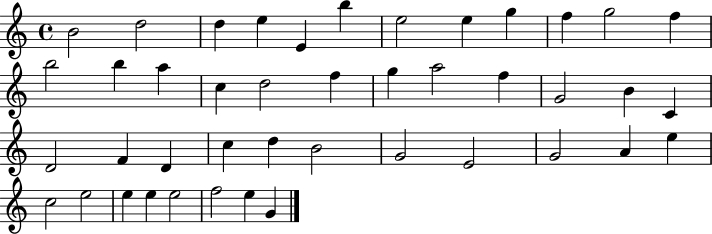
{
  \clef treble
  \time 4/4
  \defaultTimeSignature
  \key c \major
  b'2 d''2 | d''4 e''4 e'4 b''4 | e''2 e''4 g''4 | f''4 g''2 f''4 | \break b''2 b''4 a''4 | c''4 d''2 f''4 | g''4 a''2 f''4 | g'2 b'4 c'4 | \break d'2 f'4 d'4 | c''4 d''4 b'2 | g'2 e'2 | g'2 a'4 e''4 | \break c''2 e''2 | e''4 e''4 e''2 | f''2 e''4 g'4 | \bar "|."
}